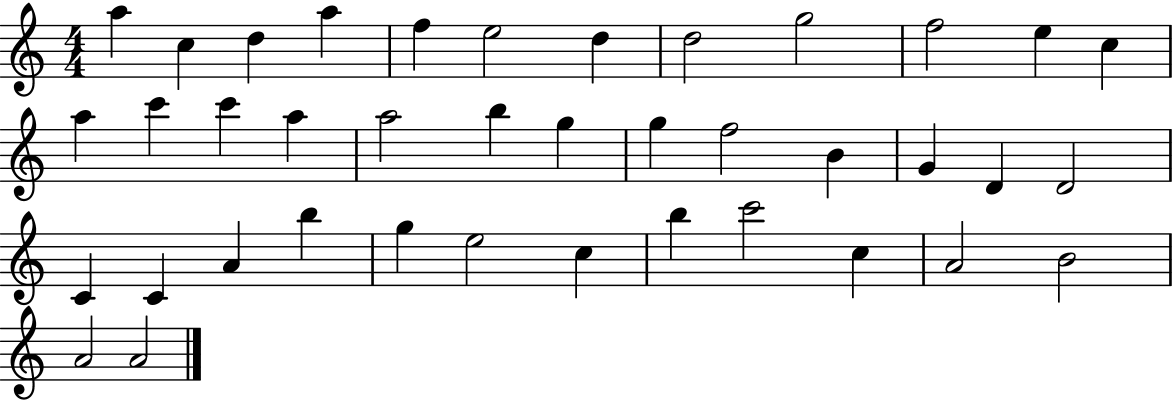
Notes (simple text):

A5/q C5/q D5/q A5/q F5/q E5/h D5/q D5/h G5/h F5/h E5/q C5/q A5/q C6/q C6/q A5/q A5/h B5/q G5/q G5/q F5/h B4/q G4/q D4/q D4/h C4/q C4/q A4/q B5/q G5/q E5/h C5/q B5/q C6/h C5/q A4/h B4/h A4/h A4/h